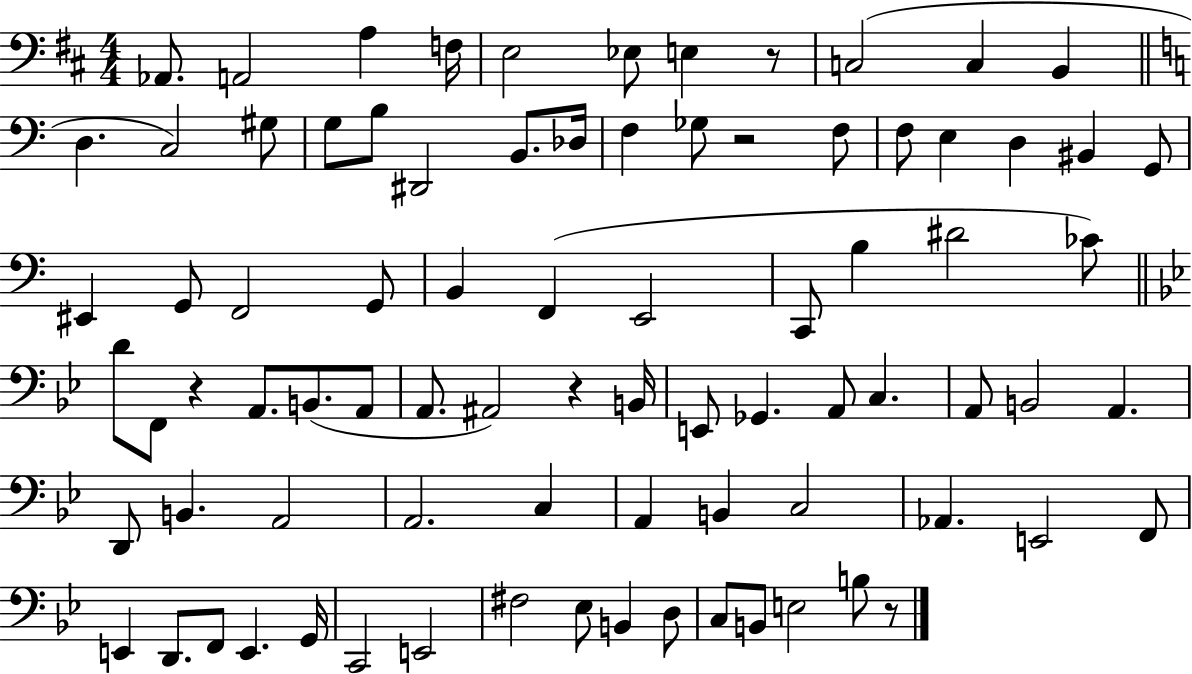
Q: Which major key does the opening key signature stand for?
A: D major